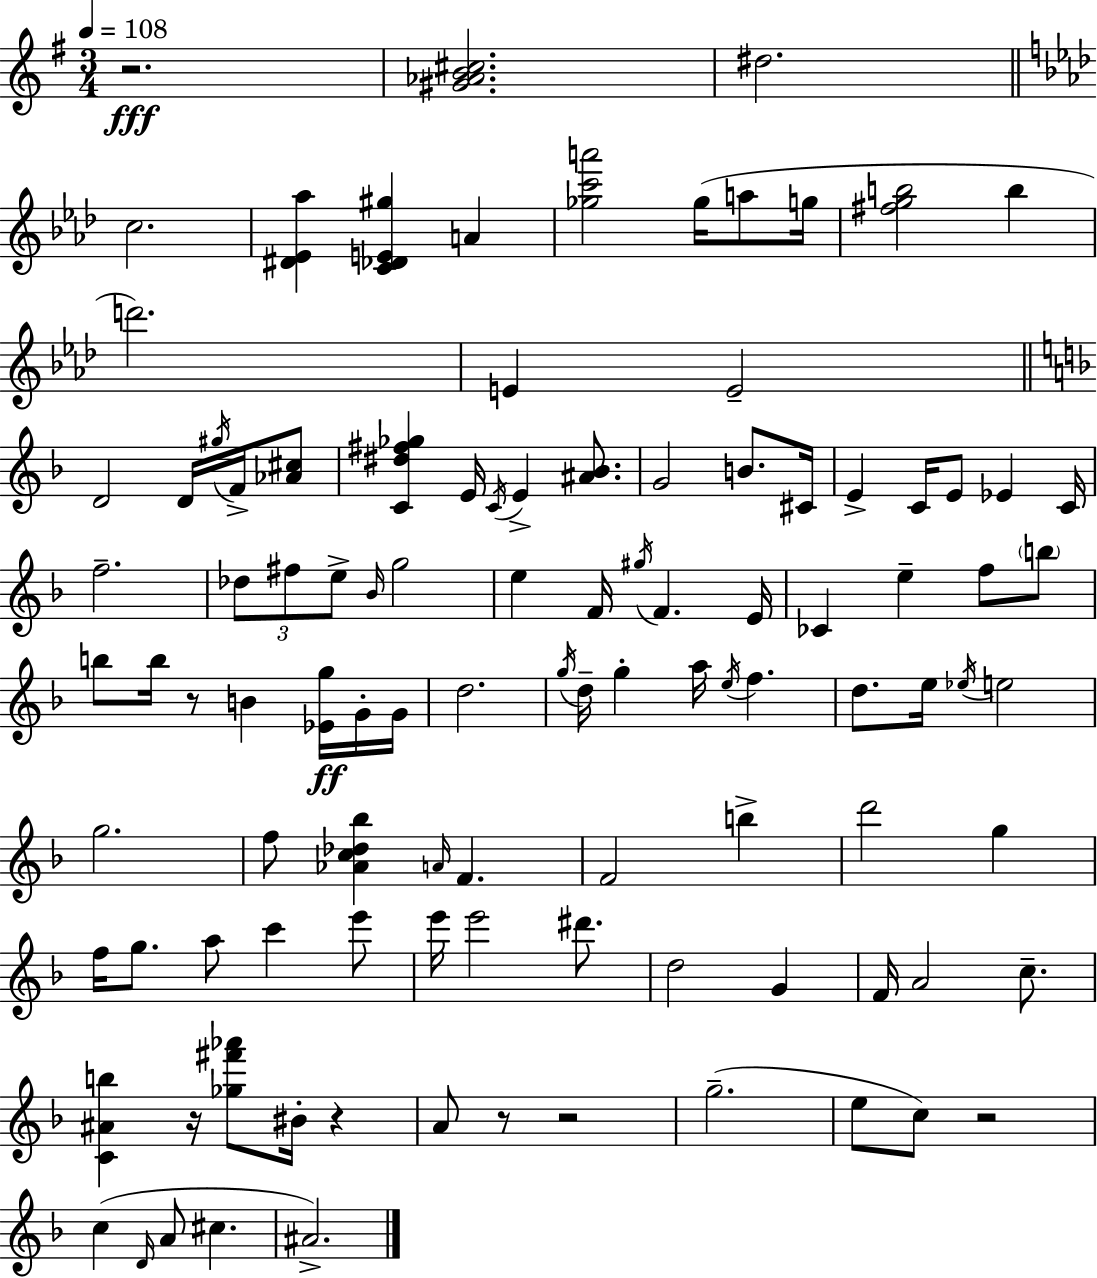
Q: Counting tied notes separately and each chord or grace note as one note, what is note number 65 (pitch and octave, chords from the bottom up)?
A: E5